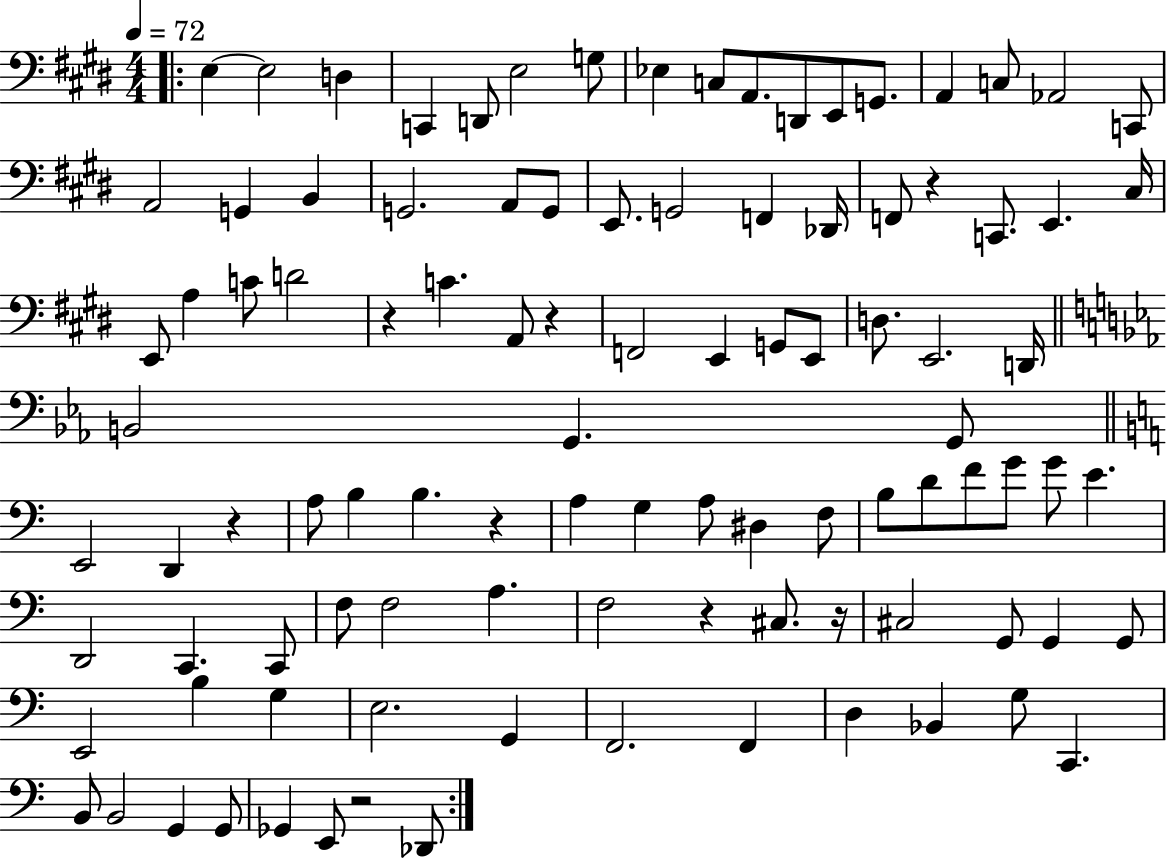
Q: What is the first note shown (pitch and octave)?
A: E3